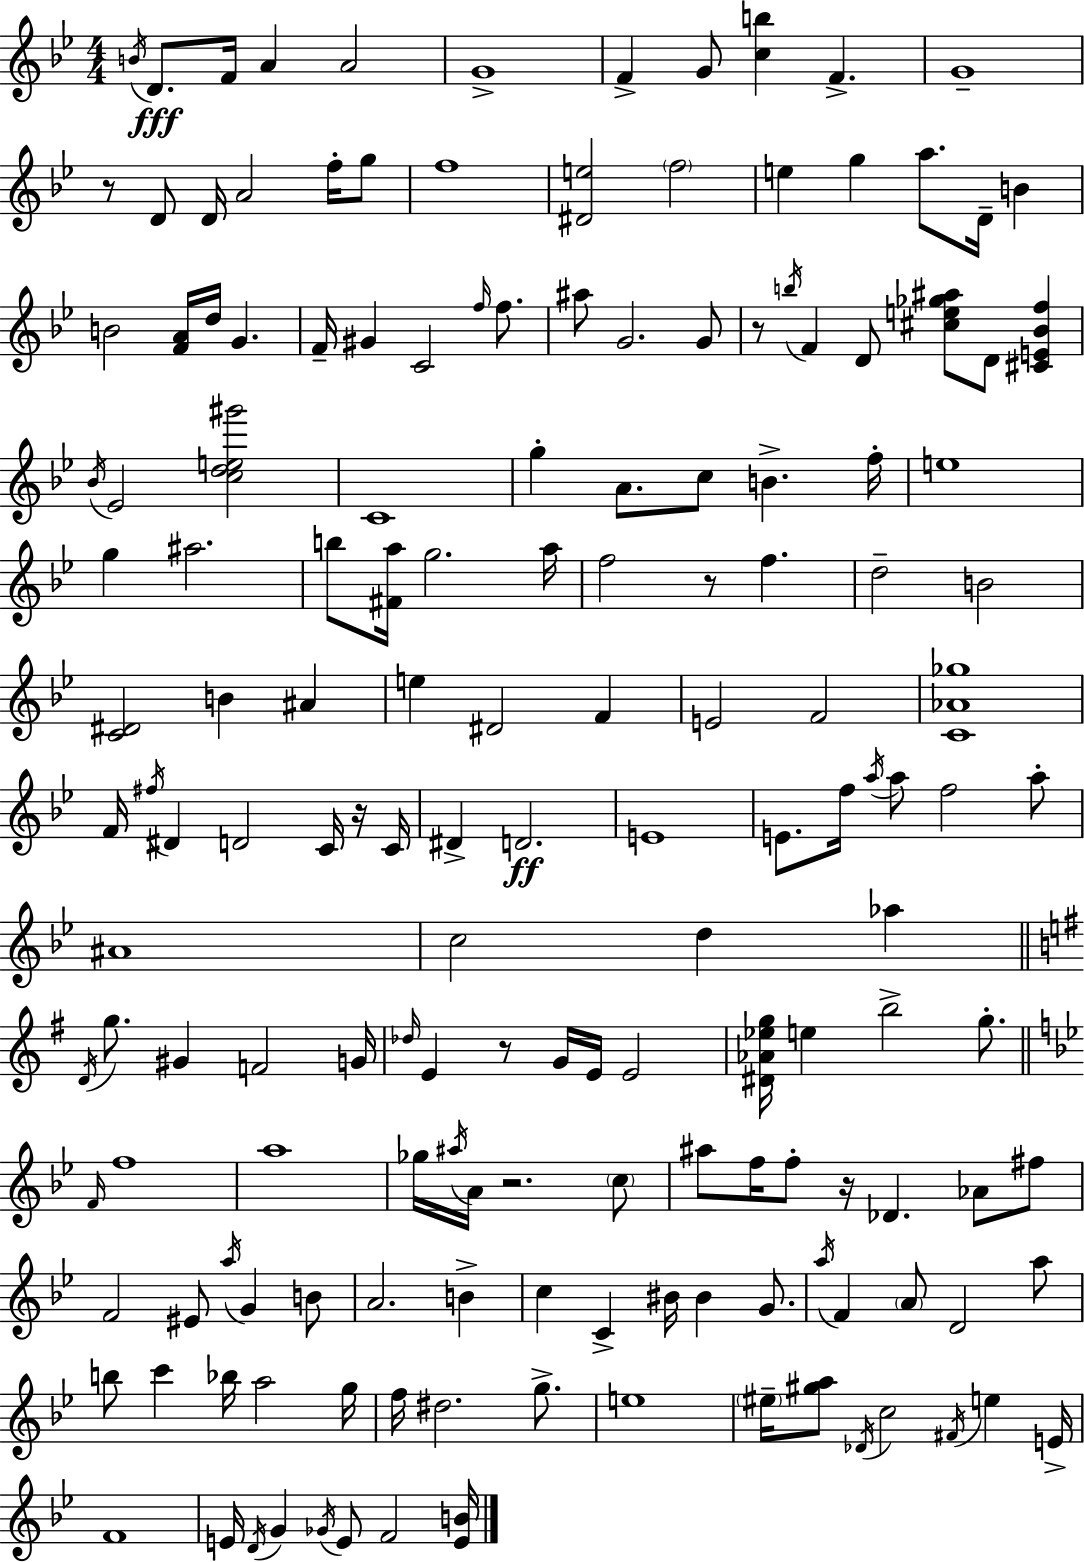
{B4/s} D4/e. F4/s A4/q A4/h G4/w F4/q G4/e [C5,B5]/q F4/q. G4/w R/e D4/e D4/s A4/h F5/s G5/e F5/w [D#4,E5]/h F5/h E5/q G5/q A5/e. D4/s B4/q B4/h [F4,A4]/s D5/s G4/q. F4/s G#4/q C4/h {F5/s} F5/e. A#5/e G4/h. G4/e R/e {B5/s} F4/q D4/e [C#5,E5,Gb5,A#5]/e D4/e [C#4,E4,Bb4,F5]/q {Bb4/s} Eb4/h [C5,D5,E5,G#6]/h C4/w G5/q A4/e. C5/e B4/q. F5/s E5/w G5/q A#5/h. B5/e [F#4,A5]/s G5/h. A5/s F5/h R/e F5/q. D5/h B4/h [C4,D#4]/h B4/q A#4/q E5/q D#4/h F4/q E4/h F4/h [C4,Ab4,Gb5]/w F4/s {F#5/s} D#4/q D4/h C4/s R/s C4/s D#4/q D4/h. E4/w E4/e. F5/s {A5/s} A5/e F5/h A5/e A#4/w C5/h D5/q Ab5/q {D4/s} G5/e. G#4/q F4/h G4/s {Db5/s} E4/q R/e G4/s E4/s E4/h [D#4,Ab4,Eb5,G5]/s E5/q B5/h G5/e. {F4/s} F5/w A5/w Gb5/s {A#5/s} A4/s R/h. C5/e A#5/e F5/s F5/e R/s Db4/q. Ab4/e F#5/e F4/h E#4/e {A5/s} G4/q B4/e A4/h. B4/q C5/q C4/q B#4/s B#4/q G4/e. {A5/s} F4/q A4/e D4/h A5/e B5/e C6/q Bb5/s A5/h G5/s F5/s D#5/h. G5/e. E5/w E#5/s [G#5,A5]/e {Db4/s} C5/h {F#4/s} E5/q E4/s F4/w E4/s {D4/s} G4/q {Gb4/s} E4/e F4/h [E4,B4]/s